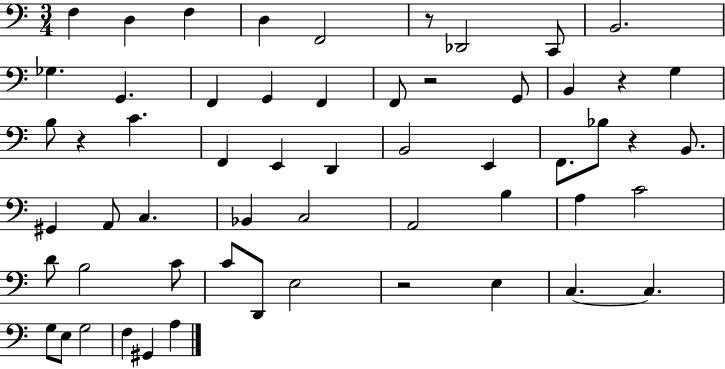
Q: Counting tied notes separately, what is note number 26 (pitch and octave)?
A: Bb3